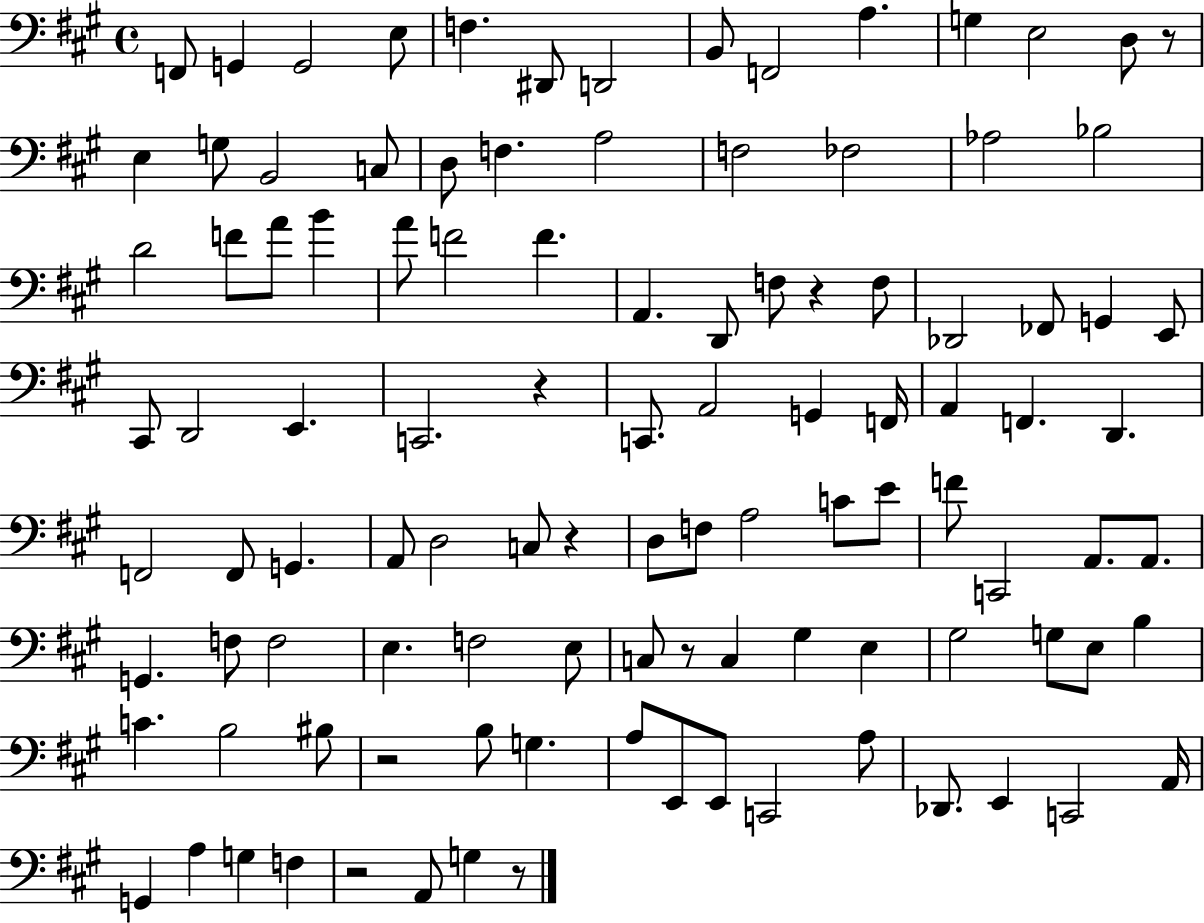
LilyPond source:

{
  \clef bass
  \time 4/4
  \defaultTimeSignature
  \key a \major
  f,8 g,4 g,2 e8 | f4. dis,8 d,2 | b,8 f,2 a4. | g4 e2 d8 r8 | \break e4 g8 b,2 c8 | d8 f4. a2 | f2 fes2 | aes2 bes2 | \break d'2 f'8 a'8 b'4 | a'8 f'2 f'4. | a,4. d,8 f8 r4 f8 | des,2 fes,8 g,4 e,8 | \break cis,8 d,2 e,4. | c,2. r4 | c,8. a,2 g,4 f,16 | a,4 f,4. d,4. | \break f,2 f,8 g,4. | a,8 d2 c8 r4 | d8 f8 a2 c'8 e'8 | f'8 c,2 a,8. a,8. | \break g,4. f8 f2 | e4. f2 e8 | c8 r8 c4 gis4 e4 | gis2 g8 e8 b4 | \break c'4. b2 bis8 | r2 b8 g4. | a8 e,8 e,8 c,2 a8 | des,8. e,4 c,2 a,16 | \break g,4 a4 g4 f4 | r2 a,8 g4 r8 | \bar "|."
}